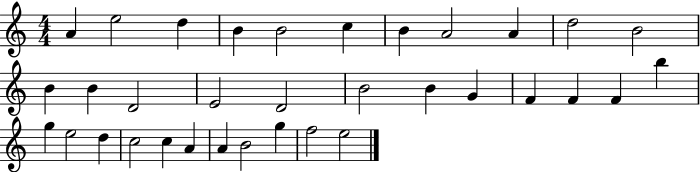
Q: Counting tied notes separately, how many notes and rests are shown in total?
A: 34